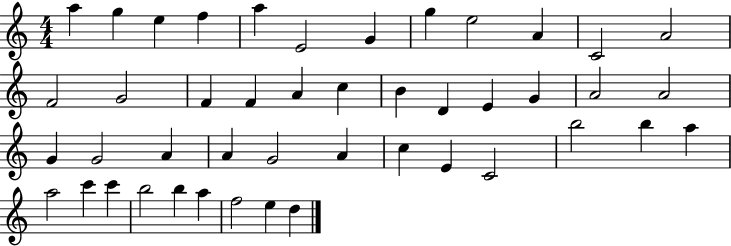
X:1
T:
M:4/4
L:1/8
K:C
a2 g2 e2 f2 | a2 E4 G2 | g2 e4 A2 | C4 A4 |
F4 G4 | F2 F2 A2 c2 | B2 D2 E2 G2 | A4 A4 |
G2 G4 A2 | A2 G4 A2 | c2 E2 C4 | b4 b2 a2 |
a4 c'2 c'2 | b4 b2 a2 | f4 e2 d2 |]